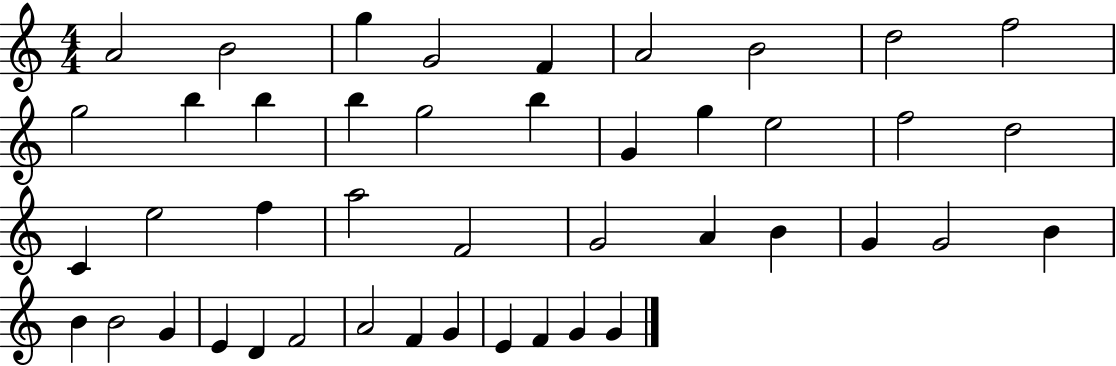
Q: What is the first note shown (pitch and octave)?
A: A4